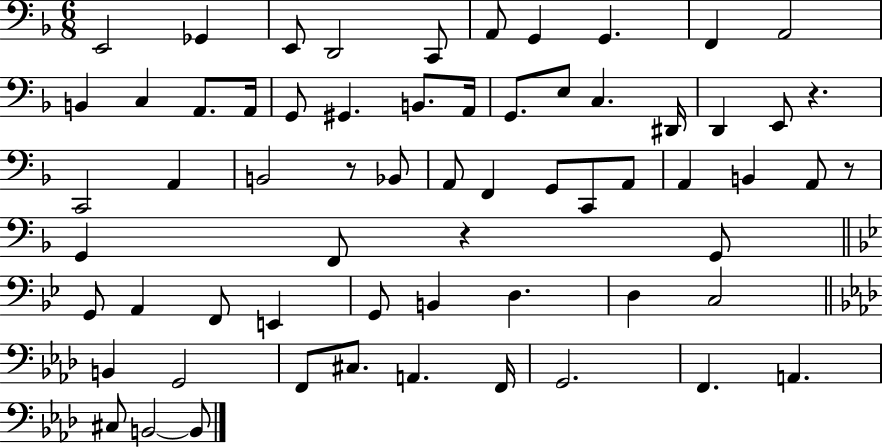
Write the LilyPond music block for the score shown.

{
  \clef bass
  \numericTimeSignature
  \time 6/8
  \key f \major
  e,2 ges,4 | e,8 d,2 c,8 | a,8 g,4 g,4. | f,4 a,2 | \break b,4 c4 a,8. a,16 | g,8 gis,4. b,8. a,16 | g,8. e8 c4. dis,16 | d,4 e,8 r4. | \break c,2 a,4 | b,2 r8 bes,8 | a,8 f,4 g,8 c,8 a,8 | a,4 b,4 a,8 r8 | \break g,4 f,8 r4 g,8 | \bar "||" \break \key g \minor g,8 a,4 f,8 e,4 | g,8 b,4 d4. | d4 c2 | \bar "||" \break \key aes \major b,4 g,2 | f,8 cis8. a,4. f,16 | g,2. | f,4. a,4. | \break cis8 b,2~ b,8 | \bar "|."
}